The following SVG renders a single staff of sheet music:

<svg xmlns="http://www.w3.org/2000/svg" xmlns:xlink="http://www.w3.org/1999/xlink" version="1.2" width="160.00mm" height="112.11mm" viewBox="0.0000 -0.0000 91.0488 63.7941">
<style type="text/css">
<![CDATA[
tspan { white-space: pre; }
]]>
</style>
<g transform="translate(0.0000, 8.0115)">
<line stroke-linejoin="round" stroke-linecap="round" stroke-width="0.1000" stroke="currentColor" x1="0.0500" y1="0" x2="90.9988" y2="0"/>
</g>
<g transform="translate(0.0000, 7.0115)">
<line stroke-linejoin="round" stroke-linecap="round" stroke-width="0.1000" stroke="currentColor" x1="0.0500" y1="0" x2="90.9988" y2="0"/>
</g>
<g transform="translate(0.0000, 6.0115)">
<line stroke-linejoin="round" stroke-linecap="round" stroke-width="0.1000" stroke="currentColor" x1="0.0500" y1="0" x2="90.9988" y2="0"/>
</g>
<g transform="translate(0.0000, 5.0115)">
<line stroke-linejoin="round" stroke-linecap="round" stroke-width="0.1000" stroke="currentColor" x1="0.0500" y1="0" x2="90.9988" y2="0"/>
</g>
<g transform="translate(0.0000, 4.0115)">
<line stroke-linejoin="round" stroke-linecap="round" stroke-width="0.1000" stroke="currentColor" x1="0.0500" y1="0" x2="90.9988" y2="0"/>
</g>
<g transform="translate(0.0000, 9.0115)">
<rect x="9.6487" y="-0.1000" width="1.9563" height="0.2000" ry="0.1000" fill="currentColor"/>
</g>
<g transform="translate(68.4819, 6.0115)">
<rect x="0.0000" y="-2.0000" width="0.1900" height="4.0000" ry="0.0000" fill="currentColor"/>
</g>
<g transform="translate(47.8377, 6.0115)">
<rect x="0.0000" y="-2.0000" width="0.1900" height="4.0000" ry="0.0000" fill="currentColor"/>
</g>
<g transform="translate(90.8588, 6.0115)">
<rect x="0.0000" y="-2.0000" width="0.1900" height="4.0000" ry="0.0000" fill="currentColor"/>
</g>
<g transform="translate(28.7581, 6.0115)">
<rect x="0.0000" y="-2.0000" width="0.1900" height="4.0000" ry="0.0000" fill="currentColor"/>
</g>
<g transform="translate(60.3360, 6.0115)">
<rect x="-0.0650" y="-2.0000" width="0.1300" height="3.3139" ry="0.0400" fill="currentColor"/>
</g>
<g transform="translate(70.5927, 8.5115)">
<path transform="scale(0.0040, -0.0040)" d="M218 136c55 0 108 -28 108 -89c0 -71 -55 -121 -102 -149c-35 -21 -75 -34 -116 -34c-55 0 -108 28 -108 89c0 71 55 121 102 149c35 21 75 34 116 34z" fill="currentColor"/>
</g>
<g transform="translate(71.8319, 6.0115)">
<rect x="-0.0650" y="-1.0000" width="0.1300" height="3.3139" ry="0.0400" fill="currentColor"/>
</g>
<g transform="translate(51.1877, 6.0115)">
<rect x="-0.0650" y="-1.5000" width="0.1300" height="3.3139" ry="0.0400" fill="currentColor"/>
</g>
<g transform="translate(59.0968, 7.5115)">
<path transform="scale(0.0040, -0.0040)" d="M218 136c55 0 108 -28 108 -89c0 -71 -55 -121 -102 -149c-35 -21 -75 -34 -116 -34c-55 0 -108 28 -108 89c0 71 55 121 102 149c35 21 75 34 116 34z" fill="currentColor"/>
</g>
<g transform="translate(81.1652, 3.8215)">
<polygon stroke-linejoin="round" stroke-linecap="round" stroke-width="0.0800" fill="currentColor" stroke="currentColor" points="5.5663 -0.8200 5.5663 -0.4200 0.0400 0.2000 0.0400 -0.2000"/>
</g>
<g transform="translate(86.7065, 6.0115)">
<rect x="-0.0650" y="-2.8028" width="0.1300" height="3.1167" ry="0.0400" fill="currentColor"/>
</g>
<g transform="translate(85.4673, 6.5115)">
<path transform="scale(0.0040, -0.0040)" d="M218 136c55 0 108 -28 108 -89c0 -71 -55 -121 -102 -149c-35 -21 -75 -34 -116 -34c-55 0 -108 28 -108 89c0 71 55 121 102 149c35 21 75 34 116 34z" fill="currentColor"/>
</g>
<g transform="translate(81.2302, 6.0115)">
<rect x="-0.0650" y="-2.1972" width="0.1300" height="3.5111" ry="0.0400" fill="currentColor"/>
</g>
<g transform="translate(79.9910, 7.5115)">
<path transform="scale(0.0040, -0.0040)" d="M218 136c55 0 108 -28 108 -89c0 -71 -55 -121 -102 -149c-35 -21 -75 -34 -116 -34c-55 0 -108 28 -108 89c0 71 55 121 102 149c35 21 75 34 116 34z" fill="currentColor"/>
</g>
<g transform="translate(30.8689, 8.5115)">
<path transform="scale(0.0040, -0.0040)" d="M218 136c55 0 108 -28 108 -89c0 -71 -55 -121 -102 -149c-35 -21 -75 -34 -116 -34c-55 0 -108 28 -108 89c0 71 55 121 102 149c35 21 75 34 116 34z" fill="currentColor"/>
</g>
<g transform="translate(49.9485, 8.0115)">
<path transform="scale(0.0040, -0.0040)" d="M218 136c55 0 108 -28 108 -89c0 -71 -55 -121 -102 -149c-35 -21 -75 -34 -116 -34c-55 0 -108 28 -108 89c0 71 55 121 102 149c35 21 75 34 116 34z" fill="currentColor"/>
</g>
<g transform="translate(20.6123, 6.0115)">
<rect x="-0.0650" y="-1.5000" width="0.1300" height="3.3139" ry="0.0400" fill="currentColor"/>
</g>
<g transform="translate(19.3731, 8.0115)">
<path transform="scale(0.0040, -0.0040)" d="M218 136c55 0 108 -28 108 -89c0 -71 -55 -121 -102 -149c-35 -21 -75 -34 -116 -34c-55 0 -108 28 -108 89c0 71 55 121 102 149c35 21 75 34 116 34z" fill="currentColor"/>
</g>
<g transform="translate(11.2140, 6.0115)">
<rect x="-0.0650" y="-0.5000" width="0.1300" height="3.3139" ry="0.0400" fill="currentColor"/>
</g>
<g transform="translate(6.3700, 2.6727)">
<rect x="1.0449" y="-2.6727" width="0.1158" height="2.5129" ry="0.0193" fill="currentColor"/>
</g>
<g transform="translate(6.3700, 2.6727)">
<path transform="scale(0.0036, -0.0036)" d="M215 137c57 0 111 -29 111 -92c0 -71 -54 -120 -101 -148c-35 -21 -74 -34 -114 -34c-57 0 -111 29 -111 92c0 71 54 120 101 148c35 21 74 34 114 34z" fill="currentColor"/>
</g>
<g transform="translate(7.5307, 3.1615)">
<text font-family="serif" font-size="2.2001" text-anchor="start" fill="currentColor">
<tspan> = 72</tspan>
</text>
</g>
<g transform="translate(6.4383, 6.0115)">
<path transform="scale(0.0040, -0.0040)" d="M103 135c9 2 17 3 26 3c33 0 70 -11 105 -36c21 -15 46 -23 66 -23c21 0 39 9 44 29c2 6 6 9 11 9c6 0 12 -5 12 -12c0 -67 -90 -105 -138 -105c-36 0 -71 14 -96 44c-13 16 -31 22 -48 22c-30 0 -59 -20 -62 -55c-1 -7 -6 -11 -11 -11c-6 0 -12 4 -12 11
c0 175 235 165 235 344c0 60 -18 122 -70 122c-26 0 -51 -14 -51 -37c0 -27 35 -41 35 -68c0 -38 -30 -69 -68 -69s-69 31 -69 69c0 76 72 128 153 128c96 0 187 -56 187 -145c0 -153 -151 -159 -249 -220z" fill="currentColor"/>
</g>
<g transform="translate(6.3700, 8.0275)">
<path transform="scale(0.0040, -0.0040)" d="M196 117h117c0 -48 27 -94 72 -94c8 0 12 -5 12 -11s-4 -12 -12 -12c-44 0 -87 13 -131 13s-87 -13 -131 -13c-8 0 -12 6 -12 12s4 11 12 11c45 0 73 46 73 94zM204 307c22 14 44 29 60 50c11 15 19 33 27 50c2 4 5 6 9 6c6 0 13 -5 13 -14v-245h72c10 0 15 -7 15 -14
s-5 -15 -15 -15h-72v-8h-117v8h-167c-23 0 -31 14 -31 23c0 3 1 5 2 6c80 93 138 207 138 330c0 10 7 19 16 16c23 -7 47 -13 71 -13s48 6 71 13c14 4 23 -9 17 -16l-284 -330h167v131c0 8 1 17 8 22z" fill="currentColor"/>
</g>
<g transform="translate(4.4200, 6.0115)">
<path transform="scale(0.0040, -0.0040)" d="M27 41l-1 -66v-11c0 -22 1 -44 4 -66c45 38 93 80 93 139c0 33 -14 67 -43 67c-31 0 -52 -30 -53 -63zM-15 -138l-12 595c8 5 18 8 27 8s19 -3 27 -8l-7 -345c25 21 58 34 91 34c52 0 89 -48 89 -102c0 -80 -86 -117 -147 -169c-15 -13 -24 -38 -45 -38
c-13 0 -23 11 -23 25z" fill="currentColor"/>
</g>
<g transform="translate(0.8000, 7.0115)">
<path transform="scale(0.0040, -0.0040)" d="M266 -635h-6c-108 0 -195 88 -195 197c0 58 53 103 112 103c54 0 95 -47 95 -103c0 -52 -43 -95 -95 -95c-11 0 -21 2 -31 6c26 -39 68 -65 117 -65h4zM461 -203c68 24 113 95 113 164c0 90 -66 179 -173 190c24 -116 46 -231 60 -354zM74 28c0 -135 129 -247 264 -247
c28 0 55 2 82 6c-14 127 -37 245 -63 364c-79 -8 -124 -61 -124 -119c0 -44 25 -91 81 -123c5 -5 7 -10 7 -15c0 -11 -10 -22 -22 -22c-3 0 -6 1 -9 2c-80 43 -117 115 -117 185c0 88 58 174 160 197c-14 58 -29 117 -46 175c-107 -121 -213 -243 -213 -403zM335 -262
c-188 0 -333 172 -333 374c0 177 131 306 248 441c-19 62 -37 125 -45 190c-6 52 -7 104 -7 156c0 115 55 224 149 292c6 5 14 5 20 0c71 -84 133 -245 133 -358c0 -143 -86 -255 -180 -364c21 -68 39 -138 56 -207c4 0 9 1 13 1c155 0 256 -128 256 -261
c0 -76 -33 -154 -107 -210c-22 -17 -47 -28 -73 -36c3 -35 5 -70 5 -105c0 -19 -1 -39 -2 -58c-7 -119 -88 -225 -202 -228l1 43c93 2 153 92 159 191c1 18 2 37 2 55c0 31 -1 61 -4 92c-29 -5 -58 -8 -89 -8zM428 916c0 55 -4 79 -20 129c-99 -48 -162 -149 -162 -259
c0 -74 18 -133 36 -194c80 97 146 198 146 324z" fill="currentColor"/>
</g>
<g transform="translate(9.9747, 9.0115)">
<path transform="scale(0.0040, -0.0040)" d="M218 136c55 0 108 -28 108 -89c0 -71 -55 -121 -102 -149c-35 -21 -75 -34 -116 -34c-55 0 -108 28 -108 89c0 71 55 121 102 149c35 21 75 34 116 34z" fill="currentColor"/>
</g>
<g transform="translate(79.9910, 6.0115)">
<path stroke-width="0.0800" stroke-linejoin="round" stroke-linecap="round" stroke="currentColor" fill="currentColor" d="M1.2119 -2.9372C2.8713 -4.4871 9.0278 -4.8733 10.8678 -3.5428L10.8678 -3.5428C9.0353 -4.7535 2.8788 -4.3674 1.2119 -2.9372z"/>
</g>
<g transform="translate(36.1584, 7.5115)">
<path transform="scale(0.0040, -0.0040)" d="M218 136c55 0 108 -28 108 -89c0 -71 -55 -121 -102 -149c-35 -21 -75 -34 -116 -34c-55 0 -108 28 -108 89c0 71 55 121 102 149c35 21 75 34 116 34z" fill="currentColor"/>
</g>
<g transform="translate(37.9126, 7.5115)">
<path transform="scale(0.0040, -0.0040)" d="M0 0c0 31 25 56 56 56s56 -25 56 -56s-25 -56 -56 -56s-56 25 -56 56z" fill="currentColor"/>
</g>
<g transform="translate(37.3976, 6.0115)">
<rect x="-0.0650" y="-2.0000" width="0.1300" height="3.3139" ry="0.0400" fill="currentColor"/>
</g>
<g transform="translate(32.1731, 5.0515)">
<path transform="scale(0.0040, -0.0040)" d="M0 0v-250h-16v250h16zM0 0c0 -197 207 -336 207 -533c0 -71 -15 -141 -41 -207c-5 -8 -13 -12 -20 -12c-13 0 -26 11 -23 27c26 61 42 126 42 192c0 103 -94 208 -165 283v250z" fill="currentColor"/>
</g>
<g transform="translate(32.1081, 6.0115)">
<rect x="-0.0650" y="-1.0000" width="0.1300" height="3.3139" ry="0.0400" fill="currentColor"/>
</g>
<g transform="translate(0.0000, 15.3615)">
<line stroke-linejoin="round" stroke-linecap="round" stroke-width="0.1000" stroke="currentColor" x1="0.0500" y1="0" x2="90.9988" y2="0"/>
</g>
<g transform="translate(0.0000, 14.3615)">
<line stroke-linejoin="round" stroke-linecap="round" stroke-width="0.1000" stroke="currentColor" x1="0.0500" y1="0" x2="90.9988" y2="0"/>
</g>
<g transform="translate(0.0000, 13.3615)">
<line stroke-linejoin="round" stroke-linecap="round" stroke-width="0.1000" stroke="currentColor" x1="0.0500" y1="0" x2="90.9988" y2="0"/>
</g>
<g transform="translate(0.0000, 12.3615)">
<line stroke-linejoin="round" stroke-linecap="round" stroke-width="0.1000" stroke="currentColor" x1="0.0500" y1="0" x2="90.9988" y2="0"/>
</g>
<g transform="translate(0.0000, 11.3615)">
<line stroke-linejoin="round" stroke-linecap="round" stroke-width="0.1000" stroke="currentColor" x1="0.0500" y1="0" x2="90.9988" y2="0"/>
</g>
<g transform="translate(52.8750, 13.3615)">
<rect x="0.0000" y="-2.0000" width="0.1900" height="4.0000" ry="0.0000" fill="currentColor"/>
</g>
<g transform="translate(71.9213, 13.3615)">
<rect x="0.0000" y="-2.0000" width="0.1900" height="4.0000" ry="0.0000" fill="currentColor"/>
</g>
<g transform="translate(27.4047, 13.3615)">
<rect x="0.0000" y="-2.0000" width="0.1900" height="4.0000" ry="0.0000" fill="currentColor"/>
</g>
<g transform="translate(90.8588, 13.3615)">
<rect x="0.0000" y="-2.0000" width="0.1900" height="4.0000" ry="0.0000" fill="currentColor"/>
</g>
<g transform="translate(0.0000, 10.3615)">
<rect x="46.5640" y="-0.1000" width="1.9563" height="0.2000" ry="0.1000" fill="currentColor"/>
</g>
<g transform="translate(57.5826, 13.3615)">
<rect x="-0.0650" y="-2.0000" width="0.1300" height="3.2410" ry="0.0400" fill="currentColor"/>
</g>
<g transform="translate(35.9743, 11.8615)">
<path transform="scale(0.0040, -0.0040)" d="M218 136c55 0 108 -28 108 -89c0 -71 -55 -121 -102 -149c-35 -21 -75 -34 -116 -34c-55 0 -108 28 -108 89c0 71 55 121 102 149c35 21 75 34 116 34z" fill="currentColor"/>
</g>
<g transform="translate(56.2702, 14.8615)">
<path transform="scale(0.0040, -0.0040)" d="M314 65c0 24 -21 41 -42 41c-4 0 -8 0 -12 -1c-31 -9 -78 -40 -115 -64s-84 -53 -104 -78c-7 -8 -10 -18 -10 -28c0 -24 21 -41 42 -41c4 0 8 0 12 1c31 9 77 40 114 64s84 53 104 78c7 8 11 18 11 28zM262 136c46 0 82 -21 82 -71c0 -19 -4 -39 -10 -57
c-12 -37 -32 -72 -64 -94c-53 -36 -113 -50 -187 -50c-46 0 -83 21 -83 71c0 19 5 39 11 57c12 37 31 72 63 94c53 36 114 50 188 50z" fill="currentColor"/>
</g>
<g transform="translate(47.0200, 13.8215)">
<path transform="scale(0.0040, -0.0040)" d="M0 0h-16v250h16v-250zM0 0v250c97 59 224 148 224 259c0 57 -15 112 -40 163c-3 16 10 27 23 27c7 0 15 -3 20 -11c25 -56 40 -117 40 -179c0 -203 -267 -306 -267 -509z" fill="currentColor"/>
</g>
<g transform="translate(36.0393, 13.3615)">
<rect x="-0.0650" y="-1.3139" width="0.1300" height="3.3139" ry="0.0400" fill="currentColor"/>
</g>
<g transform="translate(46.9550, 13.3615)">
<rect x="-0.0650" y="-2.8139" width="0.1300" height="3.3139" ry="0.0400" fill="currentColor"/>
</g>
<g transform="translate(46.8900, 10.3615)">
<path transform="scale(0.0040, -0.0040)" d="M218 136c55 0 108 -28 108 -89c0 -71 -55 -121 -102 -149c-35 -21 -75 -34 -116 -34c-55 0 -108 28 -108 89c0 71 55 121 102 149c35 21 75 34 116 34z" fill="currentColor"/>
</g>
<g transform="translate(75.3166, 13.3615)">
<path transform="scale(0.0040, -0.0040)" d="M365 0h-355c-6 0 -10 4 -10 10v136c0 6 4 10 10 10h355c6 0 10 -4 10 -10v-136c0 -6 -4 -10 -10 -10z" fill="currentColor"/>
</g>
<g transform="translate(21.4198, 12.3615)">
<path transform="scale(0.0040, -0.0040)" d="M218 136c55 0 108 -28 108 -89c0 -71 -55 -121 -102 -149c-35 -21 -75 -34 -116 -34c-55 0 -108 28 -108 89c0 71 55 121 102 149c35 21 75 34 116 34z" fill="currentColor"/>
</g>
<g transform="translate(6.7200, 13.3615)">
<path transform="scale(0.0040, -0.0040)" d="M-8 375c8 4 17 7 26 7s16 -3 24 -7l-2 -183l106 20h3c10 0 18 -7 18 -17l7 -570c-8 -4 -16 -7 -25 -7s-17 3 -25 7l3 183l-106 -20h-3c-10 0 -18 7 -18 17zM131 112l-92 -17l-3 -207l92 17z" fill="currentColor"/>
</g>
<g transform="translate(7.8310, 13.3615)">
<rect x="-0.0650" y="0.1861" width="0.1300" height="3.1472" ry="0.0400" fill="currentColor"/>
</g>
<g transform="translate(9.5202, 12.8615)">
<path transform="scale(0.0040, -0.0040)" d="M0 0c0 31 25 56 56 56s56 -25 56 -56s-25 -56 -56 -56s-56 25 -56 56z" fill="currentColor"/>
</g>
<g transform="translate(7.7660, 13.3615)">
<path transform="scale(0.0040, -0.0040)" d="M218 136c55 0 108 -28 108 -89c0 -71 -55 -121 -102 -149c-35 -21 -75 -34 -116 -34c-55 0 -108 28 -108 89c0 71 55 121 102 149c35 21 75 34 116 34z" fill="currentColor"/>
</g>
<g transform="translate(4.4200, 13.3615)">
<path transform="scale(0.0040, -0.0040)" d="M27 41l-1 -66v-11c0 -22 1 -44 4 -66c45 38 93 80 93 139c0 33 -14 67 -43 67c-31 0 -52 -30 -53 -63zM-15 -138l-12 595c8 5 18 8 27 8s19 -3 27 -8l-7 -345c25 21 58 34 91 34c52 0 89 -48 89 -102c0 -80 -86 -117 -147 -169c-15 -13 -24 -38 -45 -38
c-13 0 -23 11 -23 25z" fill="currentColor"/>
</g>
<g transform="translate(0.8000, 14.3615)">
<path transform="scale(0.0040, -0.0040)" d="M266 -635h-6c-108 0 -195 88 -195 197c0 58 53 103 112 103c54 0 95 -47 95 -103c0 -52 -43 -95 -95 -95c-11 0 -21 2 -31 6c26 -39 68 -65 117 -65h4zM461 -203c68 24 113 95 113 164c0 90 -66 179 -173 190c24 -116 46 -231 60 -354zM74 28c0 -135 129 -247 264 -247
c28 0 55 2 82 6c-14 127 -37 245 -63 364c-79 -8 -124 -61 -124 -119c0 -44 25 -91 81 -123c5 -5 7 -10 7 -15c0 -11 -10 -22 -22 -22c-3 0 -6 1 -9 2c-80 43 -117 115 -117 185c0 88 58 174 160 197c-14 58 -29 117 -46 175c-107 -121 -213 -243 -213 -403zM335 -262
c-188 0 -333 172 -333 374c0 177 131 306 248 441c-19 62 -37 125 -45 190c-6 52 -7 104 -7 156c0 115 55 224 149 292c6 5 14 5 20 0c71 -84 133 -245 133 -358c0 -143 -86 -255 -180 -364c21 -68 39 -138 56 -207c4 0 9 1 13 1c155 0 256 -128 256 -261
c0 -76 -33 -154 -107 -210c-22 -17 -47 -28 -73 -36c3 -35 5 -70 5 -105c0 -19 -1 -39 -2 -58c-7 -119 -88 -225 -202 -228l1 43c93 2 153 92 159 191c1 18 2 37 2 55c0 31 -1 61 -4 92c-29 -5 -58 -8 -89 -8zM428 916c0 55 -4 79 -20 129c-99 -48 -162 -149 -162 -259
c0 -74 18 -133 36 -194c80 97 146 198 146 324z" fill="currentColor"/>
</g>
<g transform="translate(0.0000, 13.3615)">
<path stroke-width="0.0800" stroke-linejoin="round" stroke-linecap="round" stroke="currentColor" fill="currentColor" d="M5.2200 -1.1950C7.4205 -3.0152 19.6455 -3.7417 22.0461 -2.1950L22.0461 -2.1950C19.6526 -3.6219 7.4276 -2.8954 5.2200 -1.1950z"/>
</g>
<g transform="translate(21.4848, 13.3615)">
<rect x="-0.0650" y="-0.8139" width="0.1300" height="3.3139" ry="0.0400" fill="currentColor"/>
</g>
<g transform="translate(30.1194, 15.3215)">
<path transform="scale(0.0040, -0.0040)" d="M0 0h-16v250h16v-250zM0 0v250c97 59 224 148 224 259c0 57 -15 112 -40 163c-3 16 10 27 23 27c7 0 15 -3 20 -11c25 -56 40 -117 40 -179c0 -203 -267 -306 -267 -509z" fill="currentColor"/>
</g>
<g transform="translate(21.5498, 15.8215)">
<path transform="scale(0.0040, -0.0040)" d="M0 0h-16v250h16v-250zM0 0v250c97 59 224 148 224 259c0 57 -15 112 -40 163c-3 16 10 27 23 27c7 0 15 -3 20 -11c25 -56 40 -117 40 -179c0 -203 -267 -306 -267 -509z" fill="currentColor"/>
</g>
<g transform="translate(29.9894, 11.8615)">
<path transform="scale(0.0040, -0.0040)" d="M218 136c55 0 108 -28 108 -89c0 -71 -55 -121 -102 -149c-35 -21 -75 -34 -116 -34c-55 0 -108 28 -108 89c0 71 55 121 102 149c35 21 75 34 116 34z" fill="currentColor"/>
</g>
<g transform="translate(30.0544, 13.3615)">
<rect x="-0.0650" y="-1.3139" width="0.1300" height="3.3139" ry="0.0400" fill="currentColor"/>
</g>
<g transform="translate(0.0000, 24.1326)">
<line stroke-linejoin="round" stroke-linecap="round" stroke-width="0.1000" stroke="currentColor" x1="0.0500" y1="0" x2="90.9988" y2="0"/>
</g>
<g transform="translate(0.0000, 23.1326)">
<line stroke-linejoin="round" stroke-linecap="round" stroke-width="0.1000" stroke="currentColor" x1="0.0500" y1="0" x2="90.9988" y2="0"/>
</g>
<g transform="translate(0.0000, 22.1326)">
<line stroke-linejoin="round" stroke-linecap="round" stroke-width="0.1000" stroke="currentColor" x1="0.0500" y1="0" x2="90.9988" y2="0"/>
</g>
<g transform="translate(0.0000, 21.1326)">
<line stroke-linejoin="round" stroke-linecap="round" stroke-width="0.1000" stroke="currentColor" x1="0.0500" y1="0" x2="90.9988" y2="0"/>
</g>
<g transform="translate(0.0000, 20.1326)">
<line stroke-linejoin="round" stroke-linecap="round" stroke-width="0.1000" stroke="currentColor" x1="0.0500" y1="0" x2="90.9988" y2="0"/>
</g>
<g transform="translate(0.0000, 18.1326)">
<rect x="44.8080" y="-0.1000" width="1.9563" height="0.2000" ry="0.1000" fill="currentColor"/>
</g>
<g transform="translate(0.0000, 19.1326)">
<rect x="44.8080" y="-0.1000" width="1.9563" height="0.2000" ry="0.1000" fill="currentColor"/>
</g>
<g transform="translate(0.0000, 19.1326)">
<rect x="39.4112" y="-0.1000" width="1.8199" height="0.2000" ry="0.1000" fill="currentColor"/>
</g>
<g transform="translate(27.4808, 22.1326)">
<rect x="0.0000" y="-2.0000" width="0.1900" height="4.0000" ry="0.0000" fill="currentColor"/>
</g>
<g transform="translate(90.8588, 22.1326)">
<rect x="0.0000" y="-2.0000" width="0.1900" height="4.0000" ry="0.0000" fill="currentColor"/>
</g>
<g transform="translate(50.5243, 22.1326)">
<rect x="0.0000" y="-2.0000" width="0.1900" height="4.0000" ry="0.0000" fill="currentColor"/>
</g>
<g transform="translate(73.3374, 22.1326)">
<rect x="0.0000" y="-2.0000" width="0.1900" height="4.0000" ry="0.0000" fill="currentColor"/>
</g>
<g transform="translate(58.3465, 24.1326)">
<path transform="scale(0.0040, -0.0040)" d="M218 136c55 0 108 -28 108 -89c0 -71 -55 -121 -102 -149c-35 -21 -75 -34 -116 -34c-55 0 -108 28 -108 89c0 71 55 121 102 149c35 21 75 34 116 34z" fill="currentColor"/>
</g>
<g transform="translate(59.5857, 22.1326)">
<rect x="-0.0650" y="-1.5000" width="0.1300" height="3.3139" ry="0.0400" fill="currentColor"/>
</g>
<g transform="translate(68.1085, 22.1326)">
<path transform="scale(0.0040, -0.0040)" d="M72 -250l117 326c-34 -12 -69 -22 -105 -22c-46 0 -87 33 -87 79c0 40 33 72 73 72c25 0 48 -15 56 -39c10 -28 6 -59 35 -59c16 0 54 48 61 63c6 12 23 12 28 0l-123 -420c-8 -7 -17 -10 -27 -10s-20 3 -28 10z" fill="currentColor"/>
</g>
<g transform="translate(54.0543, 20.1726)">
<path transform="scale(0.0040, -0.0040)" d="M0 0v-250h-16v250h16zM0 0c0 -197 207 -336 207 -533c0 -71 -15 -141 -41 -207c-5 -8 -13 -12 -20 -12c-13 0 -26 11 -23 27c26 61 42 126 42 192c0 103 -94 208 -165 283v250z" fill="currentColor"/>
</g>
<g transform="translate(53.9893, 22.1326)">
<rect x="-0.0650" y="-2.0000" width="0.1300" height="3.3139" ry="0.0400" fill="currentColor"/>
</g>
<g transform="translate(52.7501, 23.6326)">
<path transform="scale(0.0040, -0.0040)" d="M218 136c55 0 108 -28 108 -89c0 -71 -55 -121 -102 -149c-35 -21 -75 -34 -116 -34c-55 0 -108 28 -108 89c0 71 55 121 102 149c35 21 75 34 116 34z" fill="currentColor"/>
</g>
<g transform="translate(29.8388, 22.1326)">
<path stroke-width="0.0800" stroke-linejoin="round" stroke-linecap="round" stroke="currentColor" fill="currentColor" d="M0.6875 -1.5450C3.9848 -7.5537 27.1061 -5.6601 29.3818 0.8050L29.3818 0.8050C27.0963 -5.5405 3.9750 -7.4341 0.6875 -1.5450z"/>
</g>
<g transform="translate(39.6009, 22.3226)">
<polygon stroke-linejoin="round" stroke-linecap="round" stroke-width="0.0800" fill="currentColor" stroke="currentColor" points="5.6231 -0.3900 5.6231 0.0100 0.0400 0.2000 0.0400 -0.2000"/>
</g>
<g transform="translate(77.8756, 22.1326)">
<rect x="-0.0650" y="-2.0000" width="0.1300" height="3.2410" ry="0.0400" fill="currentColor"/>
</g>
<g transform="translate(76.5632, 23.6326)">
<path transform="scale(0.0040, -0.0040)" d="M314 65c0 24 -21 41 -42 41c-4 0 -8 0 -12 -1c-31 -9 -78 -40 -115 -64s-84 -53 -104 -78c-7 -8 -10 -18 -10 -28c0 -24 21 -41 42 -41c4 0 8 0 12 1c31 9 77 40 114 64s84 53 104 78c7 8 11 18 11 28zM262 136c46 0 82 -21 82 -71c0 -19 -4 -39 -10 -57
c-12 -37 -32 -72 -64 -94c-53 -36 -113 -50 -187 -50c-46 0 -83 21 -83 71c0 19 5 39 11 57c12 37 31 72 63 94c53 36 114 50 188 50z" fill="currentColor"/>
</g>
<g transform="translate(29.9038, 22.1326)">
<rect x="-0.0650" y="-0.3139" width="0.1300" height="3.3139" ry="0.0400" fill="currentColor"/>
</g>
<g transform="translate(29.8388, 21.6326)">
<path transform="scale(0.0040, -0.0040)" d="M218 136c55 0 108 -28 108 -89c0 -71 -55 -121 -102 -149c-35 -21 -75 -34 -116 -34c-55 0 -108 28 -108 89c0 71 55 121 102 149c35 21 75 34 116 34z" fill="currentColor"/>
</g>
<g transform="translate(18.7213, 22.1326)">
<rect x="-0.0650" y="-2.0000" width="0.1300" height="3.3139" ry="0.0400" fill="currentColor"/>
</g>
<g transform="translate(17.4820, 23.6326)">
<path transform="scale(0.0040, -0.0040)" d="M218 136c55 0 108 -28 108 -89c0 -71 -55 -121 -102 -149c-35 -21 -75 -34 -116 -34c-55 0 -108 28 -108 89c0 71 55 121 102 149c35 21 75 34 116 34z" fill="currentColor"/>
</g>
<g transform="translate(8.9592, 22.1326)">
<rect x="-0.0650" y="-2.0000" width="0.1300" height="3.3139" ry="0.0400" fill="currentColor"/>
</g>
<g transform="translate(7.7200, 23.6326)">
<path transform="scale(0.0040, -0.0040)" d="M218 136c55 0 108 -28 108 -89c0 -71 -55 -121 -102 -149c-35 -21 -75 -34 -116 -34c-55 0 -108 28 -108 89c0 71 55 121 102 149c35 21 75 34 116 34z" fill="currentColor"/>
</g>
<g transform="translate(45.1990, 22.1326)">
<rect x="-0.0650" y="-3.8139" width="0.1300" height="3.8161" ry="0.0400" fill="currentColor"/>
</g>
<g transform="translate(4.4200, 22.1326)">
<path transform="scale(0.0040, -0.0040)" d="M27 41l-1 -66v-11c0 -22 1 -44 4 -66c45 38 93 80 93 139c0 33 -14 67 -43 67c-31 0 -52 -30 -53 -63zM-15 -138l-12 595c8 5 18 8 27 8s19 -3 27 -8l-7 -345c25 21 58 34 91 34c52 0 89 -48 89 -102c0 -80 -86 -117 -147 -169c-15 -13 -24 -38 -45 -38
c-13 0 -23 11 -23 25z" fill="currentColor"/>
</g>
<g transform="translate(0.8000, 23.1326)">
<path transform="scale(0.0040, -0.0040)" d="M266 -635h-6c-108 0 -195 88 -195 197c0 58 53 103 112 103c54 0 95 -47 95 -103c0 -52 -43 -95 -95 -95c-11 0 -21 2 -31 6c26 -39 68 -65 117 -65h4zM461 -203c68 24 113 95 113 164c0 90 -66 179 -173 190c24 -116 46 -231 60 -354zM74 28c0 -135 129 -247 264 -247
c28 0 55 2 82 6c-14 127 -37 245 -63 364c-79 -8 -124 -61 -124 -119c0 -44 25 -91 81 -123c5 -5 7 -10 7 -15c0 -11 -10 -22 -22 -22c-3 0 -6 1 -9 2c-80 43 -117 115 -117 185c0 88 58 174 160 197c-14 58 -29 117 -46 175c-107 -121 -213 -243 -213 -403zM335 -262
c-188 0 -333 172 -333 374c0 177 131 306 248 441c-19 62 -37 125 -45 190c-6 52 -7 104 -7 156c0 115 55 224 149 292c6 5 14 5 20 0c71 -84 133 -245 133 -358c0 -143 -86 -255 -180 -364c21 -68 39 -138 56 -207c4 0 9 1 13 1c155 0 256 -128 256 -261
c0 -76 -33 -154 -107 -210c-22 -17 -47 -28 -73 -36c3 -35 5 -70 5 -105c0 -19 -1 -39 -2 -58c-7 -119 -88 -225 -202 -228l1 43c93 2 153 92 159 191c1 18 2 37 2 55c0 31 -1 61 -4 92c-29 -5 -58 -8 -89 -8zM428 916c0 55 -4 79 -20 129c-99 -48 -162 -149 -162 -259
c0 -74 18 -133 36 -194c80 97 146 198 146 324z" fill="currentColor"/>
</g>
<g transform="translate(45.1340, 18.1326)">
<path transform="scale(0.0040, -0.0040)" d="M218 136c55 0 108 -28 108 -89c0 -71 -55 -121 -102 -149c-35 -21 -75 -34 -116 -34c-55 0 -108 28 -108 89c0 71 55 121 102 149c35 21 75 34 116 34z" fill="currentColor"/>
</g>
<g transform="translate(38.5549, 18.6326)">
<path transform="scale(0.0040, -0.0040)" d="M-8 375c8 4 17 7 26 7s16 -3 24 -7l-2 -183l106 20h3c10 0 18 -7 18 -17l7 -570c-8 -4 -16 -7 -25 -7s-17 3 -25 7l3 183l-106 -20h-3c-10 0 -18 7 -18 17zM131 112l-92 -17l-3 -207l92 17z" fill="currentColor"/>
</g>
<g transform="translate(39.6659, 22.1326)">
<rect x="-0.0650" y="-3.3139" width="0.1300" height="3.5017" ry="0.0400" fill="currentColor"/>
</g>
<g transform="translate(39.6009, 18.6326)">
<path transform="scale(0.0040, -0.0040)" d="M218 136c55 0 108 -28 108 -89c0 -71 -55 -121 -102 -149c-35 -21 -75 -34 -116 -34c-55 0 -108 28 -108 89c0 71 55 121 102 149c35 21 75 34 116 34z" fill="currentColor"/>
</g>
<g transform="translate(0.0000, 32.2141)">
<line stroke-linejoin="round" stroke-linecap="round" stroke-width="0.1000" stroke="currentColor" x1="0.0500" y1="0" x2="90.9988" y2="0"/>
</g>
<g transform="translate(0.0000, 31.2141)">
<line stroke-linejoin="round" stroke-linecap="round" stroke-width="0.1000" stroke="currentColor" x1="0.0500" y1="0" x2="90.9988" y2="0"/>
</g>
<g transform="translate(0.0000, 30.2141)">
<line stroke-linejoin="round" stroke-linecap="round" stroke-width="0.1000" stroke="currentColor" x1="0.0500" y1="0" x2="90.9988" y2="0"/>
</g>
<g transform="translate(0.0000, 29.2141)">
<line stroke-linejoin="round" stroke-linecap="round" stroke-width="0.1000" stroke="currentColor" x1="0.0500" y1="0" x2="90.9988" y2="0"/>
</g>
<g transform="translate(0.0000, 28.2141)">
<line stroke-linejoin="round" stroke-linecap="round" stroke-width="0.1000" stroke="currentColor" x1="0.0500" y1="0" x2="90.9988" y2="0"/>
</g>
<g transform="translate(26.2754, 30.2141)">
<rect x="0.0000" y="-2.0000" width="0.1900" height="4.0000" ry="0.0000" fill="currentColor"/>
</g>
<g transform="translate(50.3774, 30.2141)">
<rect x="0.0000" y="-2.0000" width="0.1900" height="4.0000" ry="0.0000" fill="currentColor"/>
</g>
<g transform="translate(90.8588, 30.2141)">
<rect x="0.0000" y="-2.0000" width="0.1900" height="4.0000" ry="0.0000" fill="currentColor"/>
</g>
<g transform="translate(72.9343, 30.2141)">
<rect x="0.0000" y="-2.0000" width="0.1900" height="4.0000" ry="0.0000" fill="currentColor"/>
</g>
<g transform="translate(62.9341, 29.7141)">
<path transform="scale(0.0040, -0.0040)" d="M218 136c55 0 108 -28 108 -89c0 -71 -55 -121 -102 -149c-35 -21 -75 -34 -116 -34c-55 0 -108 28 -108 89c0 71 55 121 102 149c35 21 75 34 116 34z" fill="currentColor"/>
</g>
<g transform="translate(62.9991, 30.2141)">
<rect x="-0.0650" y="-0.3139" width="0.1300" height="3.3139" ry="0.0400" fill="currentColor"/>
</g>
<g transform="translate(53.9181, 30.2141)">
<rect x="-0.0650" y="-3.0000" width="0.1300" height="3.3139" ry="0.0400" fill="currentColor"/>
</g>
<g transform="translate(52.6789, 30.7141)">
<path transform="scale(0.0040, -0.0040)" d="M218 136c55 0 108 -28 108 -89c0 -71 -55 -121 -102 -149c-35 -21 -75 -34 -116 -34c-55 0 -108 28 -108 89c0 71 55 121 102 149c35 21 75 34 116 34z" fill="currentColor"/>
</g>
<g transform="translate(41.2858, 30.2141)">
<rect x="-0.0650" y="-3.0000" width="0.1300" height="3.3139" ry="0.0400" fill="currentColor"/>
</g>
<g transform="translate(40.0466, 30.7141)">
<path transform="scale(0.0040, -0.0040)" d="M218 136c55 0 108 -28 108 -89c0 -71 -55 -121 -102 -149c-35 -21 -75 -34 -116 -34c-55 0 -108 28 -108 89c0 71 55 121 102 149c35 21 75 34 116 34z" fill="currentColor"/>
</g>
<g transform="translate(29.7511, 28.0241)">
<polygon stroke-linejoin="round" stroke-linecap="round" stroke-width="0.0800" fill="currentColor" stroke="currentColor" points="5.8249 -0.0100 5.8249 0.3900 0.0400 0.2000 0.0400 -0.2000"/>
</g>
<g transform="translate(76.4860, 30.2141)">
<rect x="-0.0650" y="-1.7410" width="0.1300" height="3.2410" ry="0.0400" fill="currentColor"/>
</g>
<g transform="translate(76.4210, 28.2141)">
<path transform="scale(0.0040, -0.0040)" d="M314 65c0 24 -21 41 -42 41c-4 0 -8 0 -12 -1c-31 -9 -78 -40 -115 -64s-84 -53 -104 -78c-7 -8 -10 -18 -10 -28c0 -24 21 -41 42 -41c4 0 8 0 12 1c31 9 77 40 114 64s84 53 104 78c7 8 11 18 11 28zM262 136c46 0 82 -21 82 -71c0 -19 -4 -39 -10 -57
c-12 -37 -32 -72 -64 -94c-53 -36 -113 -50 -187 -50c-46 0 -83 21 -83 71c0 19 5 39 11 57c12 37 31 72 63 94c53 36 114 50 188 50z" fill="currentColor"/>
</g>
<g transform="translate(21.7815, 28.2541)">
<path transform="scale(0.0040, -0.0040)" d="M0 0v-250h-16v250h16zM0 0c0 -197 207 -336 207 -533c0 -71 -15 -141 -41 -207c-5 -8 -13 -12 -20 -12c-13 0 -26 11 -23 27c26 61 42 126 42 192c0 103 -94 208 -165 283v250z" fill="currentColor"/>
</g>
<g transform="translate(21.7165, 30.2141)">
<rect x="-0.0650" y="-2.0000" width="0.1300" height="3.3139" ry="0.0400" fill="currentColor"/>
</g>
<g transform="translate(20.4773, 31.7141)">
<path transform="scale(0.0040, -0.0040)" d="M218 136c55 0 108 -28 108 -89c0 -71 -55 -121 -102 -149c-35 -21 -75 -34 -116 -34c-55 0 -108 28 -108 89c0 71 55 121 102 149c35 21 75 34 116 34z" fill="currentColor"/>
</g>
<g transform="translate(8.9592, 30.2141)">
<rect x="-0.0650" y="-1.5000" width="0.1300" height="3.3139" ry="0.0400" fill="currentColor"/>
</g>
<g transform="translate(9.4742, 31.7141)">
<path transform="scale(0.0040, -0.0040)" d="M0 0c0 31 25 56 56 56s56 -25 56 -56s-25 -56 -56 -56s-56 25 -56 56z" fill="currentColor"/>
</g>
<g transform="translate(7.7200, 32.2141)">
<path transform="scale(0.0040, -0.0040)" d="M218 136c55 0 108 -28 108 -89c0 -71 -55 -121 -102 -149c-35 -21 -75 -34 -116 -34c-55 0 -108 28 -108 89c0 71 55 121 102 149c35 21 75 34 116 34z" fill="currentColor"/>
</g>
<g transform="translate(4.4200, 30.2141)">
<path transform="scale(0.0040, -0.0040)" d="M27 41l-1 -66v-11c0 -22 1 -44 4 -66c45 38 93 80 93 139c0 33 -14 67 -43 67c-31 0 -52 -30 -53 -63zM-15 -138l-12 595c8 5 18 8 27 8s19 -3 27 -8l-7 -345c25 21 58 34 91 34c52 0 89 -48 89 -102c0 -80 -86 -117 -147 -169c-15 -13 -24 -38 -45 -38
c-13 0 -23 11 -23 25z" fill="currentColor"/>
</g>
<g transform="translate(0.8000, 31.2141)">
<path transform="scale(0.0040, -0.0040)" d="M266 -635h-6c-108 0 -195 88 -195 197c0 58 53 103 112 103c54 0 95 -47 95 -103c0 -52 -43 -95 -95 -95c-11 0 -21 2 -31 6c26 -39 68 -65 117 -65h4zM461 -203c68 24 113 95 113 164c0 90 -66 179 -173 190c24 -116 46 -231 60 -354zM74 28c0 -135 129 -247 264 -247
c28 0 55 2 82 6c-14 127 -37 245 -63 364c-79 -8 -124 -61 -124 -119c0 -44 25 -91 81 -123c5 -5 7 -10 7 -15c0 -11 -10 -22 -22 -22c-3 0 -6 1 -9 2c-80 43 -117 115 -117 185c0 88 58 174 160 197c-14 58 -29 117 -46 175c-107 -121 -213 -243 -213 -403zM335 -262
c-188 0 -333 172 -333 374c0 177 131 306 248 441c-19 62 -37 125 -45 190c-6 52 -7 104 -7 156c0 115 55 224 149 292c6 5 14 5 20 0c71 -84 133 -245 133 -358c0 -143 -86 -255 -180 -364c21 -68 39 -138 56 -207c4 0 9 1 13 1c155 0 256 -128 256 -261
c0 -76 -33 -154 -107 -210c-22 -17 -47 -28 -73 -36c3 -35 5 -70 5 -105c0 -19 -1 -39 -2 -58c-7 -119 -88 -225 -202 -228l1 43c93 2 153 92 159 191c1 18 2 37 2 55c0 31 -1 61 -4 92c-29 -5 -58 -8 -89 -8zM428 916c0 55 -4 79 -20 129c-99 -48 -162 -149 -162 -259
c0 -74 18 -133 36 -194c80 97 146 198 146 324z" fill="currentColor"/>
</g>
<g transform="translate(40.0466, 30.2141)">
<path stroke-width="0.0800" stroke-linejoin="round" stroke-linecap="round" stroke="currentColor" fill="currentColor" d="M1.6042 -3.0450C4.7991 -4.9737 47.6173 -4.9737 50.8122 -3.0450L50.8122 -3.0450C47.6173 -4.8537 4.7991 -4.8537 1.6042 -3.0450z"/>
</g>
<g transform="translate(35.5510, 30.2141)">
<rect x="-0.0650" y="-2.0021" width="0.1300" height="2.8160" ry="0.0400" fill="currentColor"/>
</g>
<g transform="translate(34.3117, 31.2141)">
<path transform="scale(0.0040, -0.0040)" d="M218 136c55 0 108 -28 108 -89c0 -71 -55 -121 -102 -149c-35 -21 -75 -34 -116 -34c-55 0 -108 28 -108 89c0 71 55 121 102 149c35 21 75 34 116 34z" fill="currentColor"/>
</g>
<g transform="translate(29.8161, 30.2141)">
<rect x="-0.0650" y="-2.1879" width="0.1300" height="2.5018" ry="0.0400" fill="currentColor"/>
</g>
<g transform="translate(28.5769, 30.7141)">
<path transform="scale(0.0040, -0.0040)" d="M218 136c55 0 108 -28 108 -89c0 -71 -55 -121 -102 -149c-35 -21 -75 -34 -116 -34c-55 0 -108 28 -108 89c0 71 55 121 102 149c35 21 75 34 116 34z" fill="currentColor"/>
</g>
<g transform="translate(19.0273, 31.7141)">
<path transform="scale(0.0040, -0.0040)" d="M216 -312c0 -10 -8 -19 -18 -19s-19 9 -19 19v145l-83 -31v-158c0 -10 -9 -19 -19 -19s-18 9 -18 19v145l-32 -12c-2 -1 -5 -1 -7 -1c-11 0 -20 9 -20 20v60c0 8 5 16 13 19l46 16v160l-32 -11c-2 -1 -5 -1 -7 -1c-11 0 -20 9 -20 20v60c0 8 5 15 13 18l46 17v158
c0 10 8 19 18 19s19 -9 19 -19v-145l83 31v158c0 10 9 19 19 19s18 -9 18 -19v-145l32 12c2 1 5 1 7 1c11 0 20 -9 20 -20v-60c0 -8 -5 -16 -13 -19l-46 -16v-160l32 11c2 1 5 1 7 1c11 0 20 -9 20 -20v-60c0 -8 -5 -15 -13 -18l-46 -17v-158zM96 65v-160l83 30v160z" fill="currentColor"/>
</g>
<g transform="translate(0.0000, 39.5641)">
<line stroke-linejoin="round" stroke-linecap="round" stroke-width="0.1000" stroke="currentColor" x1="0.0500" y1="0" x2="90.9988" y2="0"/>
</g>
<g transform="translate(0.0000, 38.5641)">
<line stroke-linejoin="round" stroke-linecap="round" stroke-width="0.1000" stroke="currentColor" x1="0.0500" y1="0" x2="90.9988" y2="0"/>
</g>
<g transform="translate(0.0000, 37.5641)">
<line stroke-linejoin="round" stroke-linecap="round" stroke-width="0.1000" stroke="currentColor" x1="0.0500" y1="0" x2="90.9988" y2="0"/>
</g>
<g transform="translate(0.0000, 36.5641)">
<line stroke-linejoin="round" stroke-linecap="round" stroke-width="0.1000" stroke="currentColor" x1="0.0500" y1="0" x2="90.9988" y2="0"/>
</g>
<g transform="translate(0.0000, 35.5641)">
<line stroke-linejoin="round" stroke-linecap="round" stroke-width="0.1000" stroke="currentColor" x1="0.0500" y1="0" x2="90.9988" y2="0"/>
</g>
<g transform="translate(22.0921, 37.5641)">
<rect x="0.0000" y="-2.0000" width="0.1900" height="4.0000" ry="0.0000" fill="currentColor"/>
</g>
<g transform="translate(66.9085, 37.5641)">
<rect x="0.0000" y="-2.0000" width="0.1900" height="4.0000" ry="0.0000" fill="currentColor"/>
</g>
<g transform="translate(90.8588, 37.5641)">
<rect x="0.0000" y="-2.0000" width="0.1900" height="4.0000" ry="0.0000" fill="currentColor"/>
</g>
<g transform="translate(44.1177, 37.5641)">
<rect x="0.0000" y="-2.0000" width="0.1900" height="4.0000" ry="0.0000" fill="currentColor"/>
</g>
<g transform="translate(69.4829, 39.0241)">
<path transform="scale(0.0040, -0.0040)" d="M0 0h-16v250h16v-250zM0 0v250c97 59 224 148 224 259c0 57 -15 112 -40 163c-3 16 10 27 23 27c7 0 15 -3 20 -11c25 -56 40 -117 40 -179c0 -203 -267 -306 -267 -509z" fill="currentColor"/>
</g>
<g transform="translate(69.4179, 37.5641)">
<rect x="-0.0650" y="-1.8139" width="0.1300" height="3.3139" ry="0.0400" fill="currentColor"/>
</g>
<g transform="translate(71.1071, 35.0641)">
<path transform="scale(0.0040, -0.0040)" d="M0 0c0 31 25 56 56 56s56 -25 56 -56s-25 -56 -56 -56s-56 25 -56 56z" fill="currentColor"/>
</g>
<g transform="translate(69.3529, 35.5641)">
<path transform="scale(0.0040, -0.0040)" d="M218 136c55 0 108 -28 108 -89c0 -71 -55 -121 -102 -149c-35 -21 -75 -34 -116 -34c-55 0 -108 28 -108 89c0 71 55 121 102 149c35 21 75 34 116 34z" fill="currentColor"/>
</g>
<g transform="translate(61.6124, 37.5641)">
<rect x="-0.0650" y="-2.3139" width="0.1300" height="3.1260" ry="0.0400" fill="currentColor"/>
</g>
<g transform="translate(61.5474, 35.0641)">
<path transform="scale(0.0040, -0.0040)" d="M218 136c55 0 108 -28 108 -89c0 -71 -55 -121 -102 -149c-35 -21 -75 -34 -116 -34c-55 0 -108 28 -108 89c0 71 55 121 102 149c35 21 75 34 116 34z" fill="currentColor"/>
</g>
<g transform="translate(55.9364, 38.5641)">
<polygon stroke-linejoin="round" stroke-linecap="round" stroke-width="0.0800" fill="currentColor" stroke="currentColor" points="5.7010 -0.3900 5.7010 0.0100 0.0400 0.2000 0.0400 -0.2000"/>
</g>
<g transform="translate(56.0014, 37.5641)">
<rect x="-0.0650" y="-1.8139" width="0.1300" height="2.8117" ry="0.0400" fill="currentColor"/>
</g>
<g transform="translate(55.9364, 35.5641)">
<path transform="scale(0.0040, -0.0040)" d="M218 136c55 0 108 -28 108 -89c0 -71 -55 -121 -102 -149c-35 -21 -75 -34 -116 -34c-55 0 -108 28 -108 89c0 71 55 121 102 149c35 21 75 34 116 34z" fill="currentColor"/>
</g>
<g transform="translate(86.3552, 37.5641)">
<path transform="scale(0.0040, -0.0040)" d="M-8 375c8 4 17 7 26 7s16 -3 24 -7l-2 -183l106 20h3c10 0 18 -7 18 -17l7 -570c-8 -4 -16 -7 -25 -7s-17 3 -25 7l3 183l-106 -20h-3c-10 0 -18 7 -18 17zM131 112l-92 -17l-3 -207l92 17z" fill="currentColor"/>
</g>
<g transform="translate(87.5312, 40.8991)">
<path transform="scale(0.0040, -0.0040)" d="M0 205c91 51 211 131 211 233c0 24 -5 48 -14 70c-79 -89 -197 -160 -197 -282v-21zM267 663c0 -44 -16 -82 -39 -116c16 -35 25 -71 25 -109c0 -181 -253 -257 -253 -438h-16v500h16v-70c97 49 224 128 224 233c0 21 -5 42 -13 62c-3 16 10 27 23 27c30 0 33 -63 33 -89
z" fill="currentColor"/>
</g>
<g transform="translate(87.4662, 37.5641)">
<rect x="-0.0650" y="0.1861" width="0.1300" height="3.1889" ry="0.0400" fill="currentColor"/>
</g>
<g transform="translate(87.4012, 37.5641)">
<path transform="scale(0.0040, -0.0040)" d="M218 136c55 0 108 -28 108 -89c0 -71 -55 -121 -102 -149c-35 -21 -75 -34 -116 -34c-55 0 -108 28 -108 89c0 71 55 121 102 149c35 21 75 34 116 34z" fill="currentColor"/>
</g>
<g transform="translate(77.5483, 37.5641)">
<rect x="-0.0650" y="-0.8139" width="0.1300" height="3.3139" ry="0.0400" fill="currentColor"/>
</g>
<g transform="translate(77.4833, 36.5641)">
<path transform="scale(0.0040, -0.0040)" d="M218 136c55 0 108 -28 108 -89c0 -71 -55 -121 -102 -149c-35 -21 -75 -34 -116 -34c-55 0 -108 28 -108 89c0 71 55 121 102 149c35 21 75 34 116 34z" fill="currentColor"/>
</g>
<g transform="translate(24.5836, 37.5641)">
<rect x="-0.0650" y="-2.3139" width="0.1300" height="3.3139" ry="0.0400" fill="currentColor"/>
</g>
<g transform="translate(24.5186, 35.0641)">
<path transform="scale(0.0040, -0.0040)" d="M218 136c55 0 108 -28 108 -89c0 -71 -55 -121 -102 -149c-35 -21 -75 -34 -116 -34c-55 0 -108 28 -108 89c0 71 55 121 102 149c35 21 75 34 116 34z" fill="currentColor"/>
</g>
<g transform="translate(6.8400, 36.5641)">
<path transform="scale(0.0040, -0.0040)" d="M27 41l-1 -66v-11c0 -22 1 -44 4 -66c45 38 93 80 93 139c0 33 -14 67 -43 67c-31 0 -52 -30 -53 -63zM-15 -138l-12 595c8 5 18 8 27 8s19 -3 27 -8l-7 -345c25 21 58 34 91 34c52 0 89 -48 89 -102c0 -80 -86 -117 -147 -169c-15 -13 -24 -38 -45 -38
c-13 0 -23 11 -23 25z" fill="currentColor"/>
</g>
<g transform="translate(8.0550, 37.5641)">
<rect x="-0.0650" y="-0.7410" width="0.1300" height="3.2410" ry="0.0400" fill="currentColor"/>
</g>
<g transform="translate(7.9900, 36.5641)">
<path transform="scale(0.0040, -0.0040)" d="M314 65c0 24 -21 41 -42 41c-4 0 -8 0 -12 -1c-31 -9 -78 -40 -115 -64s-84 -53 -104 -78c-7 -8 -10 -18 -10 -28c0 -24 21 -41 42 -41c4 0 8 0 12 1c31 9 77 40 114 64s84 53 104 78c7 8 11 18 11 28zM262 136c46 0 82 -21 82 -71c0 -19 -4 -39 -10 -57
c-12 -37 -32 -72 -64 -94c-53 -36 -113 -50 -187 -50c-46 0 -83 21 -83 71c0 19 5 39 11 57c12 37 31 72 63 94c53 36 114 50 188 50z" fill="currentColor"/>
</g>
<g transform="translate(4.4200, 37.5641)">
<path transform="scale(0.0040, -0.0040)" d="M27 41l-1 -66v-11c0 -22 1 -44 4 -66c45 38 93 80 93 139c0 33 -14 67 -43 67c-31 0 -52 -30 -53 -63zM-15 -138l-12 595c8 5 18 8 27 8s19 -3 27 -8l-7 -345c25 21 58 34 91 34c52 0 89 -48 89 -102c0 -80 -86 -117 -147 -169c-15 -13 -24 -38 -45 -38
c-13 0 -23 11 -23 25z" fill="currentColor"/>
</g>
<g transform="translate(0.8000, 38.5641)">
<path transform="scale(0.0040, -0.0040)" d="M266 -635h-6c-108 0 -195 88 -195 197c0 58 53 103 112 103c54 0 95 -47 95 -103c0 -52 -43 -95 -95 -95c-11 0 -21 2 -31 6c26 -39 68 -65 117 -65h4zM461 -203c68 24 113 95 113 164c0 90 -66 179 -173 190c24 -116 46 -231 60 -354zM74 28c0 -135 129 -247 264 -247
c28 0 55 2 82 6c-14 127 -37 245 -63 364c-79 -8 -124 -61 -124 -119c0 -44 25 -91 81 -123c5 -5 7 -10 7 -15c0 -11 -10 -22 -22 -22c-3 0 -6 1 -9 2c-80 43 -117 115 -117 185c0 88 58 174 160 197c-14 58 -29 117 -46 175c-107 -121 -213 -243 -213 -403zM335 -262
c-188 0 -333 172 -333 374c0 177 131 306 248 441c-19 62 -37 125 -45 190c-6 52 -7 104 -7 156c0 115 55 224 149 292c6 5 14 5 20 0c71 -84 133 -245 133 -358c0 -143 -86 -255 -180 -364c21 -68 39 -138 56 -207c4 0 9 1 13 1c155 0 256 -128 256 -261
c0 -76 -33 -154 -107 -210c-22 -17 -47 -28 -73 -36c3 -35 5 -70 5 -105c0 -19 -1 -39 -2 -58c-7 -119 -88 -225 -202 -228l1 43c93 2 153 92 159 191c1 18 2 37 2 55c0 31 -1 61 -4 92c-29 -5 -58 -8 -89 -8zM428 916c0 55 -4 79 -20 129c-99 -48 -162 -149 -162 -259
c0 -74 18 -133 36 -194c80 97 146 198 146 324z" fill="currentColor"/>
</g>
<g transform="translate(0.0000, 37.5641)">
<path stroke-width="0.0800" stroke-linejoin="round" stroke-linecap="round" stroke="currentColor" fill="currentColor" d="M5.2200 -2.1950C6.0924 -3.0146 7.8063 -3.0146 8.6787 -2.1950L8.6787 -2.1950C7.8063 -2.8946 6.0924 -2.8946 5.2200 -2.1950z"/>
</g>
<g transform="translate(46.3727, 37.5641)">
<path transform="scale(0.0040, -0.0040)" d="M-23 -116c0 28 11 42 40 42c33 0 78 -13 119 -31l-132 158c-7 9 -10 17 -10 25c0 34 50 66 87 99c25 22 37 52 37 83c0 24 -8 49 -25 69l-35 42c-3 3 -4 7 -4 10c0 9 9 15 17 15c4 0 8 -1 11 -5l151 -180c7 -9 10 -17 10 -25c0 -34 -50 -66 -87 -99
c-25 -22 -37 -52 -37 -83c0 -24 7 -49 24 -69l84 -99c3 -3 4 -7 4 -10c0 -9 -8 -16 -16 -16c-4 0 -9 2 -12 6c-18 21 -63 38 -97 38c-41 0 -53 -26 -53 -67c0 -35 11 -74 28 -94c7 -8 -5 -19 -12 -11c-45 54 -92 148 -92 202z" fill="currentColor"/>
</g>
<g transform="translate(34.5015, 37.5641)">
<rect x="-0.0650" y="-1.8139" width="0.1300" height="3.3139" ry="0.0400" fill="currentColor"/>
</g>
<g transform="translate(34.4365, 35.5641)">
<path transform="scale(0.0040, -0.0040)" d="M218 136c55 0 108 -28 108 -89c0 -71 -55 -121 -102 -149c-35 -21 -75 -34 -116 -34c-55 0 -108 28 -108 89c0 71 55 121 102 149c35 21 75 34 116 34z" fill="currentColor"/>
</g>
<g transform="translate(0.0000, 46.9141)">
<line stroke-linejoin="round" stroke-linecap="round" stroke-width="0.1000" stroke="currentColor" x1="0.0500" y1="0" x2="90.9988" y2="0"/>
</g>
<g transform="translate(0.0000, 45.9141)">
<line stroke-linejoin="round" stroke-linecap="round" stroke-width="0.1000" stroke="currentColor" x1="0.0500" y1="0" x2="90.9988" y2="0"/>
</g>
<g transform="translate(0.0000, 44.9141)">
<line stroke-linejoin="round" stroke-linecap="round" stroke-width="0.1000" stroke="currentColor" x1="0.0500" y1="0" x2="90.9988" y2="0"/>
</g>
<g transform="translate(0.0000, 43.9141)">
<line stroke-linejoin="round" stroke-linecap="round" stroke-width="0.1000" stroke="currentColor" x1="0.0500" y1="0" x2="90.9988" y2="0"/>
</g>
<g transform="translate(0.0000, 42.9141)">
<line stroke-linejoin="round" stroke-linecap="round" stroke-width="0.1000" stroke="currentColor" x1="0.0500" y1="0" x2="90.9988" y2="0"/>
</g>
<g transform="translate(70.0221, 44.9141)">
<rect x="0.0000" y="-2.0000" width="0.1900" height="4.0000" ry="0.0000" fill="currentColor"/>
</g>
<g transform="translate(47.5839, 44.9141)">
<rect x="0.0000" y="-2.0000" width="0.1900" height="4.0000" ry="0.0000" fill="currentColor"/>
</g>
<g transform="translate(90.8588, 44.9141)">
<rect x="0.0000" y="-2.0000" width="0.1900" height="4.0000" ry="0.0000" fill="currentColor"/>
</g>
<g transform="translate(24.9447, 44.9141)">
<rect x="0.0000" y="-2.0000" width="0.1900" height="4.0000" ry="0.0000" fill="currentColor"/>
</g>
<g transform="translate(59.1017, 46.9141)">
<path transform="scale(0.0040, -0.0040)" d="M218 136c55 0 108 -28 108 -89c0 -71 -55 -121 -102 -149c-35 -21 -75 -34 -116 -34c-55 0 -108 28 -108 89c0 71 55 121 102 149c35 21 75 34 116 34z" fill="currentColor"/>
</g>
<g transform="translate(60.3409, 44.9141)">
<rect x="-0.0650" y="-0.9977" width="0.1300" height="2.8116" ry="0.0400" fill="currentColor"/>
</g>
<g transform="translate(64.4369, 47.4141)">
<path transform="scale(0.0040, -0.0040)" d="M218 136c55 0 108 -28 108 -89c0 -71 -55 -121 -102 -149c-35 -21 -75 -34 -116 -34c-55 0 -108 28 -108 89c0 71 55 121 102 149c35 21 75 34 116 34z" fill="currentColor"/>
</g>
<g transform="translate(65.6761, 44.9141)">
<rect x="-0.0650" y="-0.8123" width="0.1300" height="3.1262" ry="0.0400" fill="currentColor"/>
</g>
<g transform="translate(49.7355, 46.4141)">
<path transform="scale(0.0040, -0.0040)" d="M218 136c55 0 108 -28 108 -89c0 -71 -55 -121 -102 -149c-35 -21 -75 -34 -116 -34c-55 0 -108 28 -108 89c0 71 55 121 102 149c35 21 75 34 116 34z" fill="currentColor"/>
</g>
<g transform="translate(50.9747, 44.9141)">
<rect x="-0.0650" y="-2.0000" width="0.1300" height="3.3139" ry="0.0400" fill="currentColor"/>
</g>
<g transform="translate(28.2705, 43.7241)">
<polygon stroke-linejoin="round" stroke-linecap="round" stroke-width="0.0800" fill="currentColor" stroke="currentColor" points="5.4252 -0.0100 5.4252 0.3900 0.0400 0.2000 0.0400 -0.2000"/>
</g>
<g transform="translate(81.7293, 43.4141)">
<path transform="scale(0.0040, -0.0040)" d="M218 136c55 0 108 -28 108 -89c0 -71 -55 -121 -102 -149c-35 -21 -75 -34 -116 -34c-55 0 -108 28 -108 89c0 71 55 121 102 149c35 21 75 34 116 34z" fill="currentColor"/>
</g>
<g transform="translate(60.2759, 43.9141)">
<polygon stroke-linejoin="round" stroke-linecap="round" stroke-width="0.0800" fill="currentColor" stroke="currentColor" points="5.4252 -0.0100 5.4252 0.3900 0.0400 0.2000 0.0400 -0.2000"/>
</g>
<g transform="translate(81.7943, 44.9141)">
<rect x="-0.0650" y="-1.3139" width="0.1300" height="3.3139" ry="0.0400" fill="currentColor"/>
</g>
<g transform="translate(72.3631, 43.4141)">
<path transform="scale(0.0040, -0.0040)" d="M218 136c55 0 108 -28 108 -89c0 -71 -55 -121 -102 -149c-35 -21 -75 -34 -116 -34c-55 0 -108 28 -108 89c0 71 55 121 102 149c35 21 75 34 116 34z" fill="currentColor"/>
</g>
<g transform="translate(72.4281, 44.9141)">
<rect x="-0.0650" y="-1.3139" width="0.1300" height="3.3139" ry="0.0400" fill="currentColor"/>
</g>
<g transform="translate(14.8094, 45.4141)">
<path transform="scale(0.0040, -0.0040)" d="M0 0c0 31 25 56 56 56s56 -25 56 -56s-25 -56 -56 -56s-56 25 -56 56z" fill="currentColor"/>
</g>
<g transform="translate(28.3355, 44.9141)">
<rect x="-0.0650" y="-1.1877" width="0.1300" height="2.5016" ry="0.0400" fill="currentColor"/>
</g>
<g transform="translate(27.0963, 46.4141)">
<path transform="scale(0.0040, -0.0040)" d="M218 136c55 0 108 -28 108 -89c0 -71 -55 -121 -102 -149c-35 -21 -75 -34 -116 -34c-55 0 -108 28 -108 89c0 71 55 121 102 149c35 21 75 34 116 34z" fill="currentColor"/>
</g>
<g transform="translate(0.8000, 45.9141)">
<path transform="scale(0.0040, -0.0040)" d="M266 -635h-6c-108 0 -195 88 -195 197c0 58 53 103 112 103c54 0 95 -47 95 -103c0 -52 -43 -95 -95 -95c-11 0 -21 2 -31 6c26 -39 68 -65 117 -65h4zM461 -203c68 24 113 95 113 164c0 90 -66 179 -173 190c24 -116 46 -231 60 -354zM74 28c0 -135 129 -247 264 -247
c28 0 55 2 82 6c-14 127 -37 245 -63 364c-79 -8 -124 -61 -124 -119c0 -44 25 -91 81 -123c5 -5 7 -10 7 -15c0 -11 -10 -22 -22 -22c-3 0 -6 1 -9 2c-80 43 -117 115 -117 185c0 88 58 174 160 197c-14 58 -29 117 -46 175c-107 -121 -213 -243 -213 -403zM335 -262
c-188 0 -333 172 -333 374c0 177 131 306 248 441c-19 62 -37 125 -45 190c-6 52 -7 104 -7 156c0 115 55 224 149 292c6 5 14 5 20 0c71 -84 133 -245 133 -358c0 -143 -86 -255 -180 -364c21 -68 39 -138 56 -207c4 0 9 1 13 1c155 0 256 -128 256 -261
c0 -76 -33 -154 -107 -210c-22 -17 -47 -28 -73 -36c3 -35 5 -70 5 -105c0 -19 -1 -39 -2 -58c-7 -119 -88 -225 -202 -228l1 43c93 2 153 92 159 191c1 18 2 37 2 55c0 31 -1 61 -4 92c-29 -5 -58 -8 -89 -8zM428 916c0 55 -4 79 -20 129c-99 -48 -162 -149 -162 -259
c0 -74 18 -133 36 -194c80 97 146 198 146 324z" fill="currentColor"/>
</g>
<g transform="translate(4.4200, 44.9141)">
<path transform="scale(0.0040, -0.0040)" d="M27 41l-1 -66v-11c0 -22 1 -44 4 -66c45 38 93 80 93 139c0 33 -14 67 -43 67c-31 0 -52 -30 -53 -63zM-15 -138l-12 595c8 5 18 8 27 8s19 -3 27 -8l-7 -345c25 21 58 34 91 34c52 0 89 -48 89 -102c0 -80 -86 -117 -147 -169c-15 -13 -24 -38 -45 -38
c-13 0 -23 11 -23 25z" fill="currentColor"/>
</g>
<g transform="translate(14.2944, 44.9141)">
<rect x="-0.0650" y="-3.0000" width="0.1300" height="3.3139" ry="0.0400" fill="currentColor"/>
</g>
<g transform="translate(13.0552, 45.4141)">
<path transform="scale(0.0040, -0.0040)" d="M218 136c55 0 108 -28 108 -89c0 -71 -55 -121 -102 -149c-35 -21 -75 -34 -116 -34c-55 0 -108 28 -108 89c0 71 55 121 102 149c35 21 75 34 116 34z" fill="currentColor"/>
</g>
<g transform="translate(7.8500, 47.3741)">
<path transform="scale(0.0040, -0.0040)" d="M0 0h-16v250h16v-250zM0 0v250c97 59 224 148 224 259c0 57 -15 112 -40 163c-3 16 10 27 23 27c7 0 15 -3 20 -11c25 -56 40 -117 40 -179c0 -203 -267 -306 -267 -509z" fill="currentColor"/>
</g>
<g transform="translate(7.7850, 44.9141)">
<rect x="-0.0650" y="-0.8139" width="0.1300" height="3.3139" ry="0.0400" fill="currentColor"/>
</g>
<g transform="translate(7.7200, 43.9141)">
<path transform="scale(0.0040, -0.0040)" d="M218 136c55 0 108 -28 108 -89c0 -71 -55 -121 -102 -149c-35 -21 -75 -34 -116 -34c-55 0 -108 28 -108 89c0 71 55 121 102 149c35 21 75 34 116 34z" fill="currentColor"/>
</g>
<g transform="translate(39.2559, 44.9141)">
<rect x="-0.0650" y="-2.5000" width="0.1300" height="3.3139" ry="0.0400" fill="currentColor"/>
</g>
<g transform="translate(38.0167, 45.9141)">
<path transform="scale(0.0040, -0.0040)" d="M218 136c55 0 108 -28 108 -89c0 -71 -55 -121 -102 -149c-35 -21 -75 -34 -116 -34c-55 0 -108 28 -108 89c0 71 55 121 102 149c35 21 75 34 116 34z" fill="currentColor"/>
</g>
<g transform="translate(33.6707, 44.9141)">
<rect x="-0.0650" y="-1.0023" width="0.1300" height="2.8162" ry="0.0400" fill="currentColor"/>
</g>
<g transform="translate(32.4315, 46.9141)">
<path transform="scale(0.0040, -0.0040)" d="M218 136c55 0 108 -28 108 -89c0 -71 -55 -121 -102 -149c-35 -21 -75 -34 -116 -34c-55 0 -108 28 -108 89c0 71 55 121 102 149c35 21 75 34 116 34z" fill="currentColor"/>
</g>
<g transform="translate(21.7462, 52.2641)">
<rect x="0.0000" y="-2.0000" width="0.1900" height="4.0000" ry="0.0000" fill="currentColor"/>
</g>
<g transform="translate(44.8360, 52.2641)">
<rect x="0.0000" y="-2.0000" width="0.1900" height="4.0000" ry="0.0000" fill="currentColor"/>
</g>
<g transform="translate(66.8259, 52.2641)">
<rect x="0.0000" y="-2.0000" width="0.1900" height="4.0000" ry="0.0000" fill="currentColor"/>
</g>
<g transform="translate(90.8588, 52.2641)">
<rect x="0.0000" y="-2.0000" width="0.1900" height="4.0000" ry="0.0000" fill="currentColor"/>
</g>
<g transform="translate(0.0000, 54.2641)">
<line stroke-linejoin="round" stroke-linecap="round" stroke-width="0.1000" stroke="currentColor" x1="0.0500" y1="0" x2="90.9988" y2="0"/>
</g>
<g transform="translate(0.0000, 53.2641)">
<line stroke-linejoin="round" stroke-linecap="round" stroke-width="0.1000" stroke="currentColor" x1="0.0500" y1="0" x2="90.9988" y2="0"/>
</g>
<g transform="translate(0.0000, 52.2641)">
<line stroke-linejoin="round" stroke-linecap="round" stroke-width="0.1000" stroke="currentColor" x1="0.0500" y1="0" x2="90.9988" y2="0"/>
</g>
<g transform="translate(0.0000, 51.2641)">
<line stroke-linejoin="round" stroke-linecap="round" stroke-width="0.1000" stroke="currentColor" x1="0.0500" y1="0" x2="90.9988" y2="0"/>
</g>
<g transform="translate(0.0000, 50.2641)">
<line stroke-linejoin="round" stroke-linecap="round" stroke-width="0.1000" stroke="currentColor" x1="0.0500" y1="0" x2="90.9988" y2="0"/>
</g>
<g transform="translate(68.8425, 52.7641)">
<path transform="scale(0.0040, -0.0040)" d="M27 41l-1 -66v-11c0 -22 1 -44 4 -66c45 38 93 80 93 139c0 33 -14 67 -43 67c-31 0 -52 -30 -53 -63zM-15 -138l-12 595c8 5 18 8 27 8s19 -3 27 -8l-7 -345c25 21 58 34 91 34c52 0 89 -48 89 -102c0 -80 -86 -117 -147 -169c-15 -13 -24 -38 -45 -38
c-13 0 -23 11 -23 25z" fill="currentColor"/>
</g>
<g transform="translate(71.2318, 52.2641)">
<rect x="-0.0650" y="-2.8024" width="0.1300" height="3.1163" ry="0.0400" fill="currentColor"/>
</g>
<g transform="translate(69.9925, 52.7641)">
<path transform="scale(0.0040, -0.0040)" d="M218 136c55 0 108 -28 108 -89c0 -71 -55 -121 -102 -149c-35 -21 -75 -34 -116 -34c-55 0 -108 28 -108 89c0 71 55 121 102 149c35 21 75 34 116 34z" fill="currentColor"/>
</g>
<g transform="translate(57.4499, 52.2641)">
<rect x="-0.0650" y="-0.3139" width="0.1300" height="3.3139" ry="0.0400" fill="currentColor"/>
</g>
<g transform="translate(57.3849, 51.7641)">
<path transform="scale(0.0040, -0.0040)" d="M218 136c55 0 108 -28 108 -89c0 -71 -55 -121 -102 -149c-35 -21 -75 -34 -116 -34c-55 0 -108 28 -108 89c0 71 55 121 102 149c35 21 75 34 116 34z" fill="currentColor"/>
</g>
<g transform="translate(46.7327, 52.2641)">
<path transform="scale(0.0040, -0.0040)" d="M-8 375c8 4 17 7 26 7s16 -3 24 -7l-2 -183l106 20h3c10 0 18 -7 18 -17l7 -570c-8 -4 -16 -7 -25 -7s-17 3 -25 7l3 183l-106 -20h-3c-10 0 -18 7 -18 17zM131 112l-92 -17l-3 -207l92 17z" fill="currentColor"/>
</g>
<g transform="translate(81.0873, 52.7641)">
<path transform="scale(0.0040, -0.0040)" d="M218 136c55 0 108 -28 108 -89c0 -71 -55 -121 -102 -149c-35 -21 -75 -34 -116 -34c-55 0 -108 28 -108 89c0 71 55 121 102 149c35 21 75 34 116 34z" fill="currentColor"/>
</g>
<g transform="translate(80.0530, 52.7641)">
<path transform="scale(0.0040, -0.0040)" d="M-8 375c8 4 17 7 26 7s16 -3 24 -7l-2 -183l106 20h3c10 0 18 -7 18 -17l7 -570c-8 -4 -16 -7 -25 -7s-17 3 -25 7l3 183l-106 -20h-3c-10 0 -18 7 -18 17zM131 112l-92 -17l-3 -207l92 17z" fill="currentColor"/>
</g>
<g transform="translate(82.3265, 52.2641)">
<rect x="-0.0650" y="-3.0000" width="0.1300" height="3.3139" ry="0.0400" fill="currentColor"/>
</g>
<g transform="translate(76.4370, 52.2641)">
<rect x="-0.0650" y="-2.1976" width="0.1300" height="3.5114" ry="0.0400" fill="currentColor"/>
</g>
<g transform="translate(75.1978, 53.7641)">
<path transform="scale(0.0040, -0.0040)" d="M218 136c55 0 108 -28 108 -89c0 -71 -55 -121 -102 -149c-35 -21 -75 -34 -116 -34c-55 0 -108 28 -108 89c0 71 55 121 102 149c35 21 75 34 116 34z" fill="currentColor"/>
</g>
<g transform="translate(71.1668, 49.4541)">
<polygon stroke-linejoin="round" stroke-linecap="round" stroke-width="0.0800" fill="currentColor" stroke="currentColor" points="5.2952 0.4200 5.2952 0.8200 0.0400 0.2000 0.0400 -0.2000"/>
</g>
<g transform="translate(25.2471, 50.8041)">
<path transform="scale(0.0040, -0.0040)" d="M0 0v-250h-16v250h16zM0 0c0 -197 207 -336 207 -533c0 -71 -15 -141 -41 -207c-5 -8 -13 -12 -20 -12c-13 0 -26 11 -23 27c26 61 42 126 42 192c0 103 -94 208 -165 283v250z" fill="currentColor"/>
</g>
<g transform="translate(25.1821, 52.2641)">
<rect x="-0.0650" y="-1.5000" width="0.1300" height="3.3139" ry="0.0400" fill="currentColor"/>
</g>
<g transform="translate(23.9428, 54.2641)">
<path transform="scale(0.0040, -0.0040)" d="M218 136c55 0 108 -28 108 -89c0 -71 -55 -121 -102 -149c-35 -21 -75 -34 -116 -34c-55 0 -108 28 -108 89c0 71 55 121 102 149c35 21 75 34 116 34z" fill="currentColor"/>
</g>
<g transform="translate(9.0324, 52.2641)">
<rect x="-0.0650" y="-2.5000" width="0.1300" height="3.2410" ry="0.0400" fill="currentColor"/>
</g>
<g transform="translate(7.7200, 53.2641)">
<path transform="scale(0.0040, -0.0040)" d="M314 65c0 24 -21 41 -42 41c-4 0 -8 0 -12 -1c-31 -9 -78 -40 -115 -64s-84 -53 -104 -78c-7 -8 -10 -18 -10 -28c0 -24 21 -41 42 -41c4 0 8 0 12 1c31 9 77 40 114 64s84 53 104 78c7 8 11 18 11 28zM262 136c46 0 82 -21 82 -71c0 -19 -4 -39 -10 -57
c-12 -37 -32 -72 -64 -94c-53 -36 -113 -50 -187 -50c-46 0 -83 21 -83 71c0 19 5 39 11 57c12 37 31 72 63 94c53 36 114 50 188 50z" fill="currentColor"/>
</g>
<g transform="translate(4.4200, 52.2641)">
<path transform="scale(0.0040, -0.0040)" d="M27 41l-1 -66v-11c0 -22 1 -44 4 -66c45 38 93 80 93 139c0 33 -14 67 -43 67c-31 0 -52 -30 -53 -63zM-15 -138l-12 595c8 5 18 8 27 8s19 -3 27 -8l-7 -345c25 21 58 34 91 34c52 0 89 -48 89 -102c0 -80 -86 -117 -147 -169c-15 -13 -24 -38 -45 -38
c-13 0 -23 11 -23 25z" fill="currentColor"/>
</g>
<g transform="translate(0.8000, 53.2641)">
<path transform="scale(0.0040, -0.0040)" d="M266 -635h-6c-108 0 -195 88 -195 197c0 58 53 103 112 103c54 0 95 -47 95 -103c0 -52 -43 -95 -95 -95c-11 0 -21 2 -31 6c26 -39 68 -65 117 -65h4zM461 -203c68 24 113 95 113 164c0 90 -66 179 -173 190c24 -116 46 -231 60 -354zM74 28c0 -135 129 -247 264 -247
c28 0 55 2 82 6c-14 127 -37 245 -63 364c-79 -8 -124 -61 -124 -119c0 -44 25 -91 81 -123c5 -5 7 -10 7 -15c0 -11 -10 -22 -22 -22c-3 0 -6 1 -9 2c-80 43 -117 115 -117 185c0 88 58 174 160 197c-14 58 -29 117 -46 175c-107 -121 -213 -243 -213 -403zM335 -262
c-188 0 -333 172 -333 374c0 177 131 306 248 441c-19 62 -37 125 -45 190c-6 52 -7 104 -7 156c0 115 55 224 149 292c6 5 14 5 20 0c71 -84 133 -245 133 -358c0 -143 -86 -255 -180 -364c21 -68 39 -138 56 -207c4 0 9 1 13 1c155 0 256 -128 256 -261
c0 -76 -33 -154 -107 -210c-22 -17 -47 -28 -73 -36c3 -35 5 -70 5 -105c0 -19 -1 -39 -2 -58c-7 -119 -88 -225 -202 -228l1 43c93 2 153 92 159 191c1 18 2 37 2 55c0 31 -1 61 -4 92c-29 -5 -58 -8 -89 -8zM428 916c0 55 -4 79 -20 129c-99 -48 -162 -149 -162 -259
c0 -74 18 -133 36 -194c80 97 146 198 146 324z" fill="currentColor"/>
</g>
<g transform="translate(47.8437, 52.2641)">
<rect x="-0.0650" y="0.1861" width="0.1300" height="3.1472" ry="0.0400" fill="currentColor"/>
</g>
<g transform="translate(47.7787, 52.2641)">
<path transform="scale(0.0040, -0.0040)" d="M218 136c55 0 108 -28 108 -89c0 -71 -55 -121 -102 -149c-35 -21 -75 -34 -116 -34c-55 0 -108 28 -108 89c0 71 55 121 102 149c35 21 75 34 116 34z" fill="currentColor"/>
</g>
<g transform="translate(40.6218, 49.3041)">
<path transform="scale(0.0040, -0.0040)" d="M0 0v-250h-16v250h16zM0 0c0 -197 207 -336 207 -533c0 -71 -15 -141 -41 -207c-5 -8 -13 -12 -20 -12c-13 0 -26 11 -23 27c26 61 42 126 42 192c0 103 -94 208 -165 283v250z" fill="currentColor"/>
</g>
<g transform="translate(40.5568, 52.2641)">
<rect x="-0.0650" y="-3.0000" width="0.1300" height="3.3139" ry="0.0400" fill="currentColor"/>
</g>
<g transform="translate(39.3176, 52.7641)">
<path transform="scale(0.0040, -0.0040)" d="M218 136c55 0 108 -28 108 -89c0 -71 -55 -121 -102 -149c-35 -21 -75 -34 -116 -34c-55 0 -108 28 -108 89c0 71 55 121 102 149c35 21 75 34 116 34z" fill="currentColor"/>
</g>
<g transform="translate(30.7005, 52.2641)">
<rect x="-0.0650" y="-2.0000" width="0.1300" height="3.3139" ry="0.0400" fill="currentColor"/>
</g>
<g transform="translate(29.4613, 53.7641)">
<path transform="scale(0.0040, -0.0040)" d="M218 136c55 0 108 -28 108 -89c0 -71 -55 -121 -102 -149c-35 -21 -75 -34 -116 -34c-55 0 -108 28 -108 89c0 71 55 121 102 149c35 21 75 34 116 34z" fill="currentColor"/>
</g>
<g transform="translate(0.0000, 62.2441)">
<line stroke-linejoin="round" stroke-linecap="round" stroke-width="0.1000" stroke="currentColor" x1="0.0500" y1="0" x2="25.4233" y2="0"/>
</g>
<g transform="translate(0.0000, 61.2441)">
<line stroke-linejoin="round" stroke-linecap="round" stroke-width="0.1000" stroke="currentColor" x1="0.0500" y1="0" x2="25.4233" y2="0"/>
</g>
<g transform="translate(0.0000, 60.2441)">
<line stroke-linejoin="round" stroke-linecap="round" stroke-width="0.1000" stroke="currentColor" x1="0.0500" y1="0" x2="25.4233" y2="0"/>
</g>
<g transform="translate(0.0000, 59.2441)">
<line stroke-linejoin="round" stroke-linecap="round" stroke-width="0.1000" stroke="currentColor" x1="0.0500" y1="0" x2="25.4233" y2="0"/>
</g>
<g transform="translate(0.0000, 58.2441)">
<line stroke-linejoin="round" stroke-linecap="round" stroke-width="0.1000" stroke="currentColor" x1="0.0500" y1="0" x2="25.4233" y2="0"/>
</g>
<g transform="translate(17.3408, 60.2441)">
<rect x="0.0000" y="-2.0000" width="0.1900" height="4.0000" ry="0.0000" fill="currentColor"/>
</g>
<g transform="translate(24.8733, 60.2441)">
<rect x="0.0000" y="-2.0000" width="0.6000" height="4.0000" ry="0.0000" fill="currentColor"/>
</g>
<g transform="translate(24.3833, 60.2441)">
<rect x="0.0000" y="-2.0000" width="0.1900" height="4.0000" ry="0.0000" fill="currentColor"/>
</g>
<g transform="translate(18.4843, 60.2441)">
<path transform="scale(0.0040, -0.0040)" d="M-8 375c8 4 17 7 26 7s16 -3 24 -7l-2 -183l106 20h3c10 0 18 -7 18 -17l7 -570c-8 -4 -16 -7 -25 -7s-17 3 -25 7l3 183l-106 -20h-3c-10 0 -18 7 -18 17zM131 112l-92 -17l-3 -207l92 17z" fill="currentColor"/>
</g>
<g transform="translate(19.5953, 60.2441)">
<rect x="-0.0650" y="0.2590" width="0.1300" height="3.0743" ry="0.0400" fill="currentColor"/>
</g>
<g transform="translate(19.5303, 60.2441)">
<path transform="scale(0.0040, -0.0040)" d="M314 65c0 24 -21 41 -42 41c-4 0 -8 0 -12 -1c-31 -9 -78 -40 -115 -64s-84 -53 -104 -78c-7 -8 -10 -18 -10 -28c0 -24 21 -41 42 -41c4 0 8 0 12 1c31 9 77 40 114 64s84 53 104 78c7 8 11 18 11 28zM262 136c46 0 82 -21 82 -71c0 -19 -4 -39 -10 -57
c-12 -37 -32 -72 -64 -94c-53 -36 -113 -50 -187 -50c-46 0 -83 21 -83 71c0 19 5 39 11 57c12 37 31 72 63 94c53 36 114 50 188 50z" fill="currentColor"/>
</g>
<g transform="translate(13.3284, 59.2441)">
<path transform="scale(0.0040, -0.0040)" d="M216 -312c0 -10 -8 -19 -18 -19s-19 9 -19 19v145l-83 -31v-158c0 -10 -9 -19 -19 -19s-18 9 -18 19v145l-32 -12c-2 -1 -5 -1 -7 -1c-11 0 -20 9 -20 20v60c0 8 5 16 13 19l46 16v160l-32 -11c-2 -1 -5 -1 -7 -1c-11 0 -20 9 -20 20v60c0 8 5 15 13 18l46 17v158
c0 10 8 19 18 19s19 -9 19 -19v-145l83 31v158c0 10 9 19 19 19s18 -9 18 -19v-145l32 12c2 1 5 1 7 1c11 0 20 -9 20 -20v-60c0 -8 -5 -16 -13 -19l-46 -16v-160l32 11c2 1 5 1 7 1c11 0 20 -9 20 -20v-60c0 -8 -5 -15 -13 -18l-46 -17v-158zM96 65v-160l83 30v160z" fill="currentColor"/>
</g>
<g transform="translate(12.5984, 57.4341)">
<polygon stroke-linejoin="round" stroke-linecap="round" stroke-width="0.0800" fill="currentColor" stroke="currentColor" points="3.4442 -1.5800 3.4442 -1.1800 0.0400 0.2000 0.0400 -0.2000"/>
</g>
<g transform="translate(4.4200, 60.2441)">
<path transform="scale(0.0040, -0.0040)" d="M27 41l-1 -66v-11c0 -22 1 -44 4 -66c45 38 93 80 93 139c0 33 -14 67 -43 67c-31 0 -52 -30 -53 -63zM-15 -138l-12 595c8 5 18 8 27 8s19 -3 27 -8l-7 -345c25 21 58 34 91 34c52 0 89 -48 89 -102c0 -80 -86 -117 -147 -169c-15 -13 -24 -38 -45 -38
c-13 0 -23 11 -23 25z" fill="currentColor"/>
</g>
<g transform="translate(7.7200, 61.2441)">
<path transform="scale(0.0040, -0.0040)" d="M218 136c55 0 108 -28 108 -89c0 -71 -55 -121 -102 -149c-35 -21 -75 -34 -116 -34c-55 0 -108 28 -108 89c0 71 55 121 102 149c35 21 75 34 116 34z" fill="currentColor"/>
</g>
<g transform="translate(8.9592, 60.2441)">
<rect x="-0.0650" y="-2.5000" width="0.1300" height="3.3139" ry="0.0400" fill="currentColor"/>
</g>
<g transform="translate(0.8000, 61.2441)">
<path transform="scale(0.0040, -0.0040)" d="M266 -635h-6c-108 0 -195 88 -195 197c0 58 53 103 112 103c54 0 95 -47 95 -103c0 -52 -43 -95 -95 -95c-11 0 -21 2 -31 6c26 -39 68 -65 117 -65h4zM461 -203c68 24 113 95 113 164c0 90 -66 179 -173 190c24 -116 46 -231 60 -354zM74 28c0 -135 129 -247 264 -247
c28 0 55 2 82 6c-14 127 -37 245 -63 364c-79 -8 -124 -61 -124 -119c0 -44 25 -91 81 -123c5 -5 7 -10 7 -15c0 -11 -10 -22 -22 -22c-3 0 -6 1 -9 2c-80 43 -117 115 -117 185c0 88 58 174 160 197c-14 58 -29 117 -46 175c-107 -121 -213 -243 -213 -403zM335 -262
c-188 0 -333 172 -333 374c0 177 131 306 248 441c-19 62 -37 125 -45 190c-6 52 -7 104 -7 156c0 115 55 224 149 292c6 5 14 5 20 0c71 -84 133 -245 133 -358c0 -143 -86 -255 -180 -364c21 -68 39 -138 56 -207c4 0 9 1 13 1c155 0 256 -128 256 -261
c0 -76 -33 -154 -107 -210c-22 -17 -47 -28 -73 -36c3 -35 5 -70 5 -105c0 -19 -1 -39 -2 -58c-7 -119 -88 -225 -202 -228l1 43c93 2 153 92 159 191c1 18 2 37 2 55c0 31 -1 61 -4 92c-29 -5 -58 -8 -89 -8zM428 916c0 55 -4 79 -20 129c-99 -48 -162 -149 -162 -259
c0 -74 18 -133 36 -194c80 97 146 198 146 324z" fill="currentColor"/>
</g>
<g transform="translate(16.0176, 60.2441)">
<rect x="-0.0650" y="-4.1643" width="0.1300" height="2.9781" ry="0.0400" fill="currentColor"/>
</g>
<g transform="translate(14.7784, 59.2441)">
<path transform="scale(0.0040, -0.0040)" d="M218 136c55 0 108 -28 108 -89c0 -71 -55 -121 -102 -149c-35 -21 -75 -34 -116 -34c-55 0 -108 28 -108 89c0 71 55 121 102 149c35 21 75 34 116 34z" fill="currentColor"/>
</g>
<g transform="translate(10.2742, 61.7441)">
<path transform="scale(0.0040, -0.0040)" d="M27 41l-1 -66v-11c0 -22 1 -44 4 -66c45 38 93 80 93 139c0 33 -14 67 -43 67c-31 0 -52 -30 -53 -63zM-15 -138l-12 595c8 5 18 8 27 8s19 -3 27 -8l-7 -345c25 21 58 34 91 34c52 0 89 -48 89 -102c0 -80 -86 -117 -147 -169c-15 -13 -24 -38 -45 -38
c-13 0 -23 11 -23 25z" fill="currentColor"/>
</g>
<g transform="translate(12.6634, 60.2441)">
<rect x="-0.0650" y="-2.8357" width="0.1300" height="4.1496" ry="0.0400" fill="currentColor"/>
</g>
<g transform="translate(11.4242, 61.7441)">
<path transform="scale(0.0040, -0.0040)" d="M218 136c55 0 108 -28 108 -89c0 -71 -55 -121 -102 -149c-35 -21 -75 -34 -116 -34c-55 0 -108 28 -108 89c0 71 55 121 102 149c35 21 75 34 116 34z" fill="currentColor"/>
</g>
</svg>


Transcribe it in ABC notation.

X:1
T:
M:2/4
L:1/8
Q:1/4=72
K:F
C2 E2 | D F3 | E2 F2 | D2 (F A |
=B3 d) | e e2 a | F4 | z4 |
F2 F2 | (c2 =b c' | F E2) z | F4 |
E3 ^F | A G (A2 | A2 c2 | f4 |
_d4) | g2 f2 | z2 f g | f3/2 d2 =B/2 |
d A3 | F E G2 | F2 E D | e2 e2 |
G4 | E F2 A | =B2 c2 | _A F =A2 |
G2 _F ^d | =B4 |]